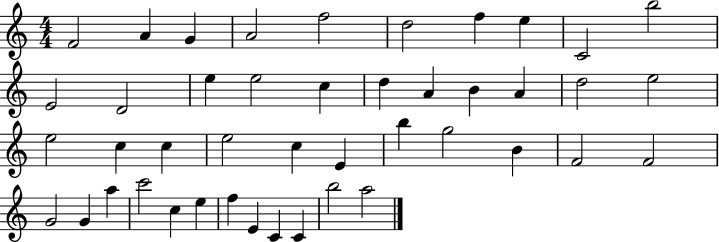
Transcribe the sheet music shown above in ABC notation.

X:1
T:
M:4/4
L:1/8
K:C
F4 A2 G2 | A4 f4 | d4 f2 e2 | C4 b4 |
E4 D4 | e2 e4 c2 | d2 A2 B2 A2 | d4 e4 |
e4 c2 c2 | e4 c2 E2 | b2 g4 B2 | F4 F4 |
G4 G2 a2 | c'4 c2 e2 | f2 E2 C2 C2 | b4 a4 |]